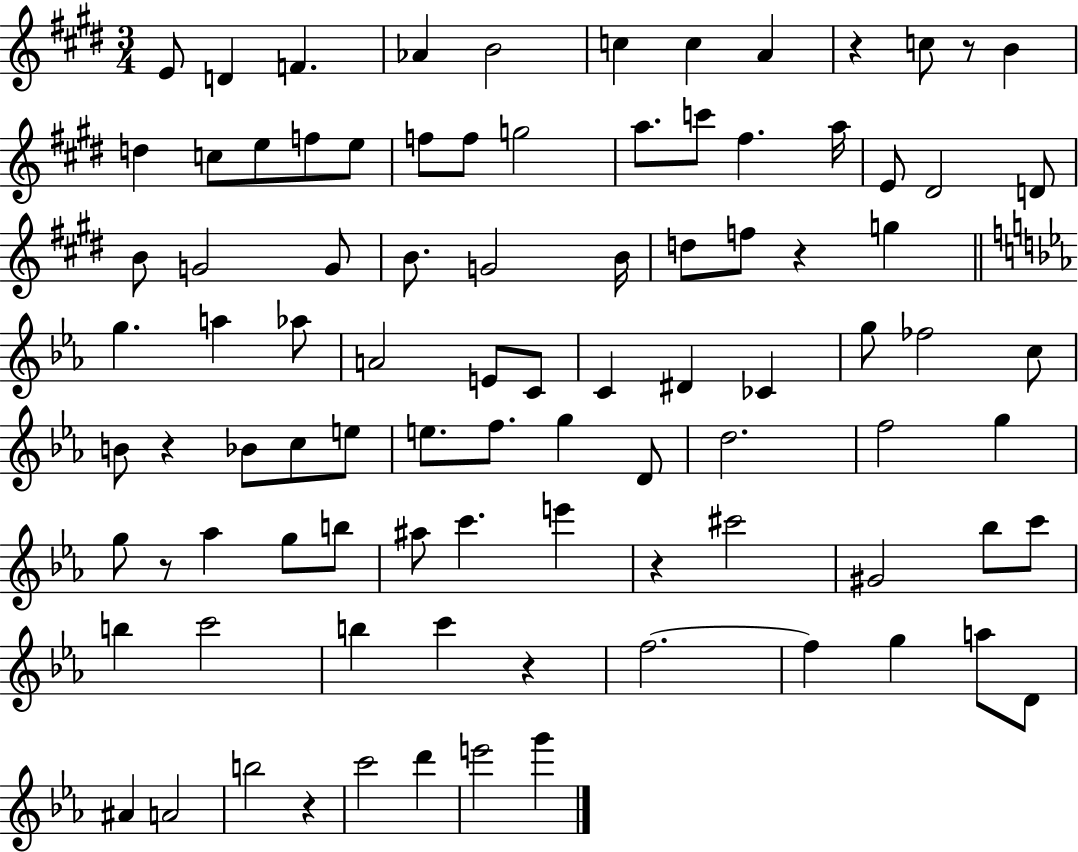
{
  \clef treble
  \numericTimeSignature
  \time 3/4
  \key e \major
  e'8 d'4 f'4. | aes'4 b'2 | c''4 c''4 a'4 | r4 c''8 r8 b'4 | \break d''4 c''8 e''8 f''8 e''8 | f''8 f''8 g''2 | a''8. c'''8 fis''4. a''16 | e'8 dis'2 d'8 | \break b'8 g'2 g'8 | b'8. g'2 b'16 | d''8 f''8 r4 g''4 | \bar "||" \break \key c \minor g''4. a''4 aes''8 | a'2 e'8 c'8 | c'4 dis'4 ces'4 | g''8 fes''2 c''8 | \break b'8 r4 bes'8 c''8 e''8 | e''8. f''8. g''4 d'8 | d''2. | f''2 g''4 | \break g''8 r8 aes''4 g''8 b''8 | ais''8 c'''4. e'''4 | r4 cis'''2 | gis'2 bes''8 c'''8 | \break b''4 c'''2 | b''4 c'''4 r4 | f''2.~ | f''4 g''4 a''8 d'8 | \break ais'4 a'2 | b''2 r4 | c'''2 d'''4 | e'''2 g'''4 | \break \bar "|."
}